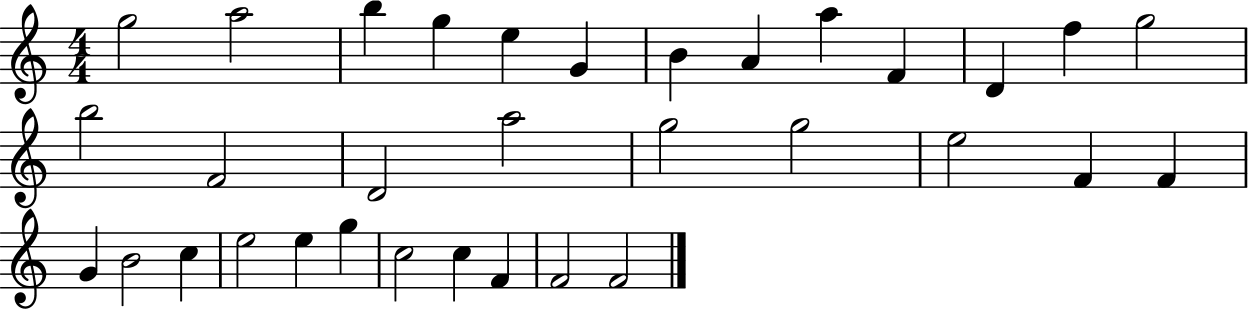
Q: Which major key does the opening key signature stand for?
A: C major